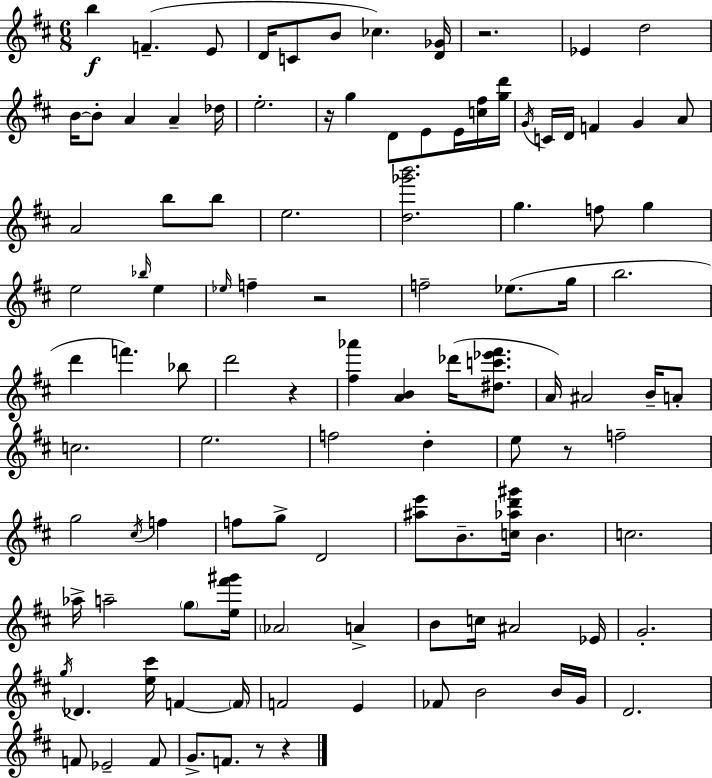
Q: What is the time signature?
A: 6/8